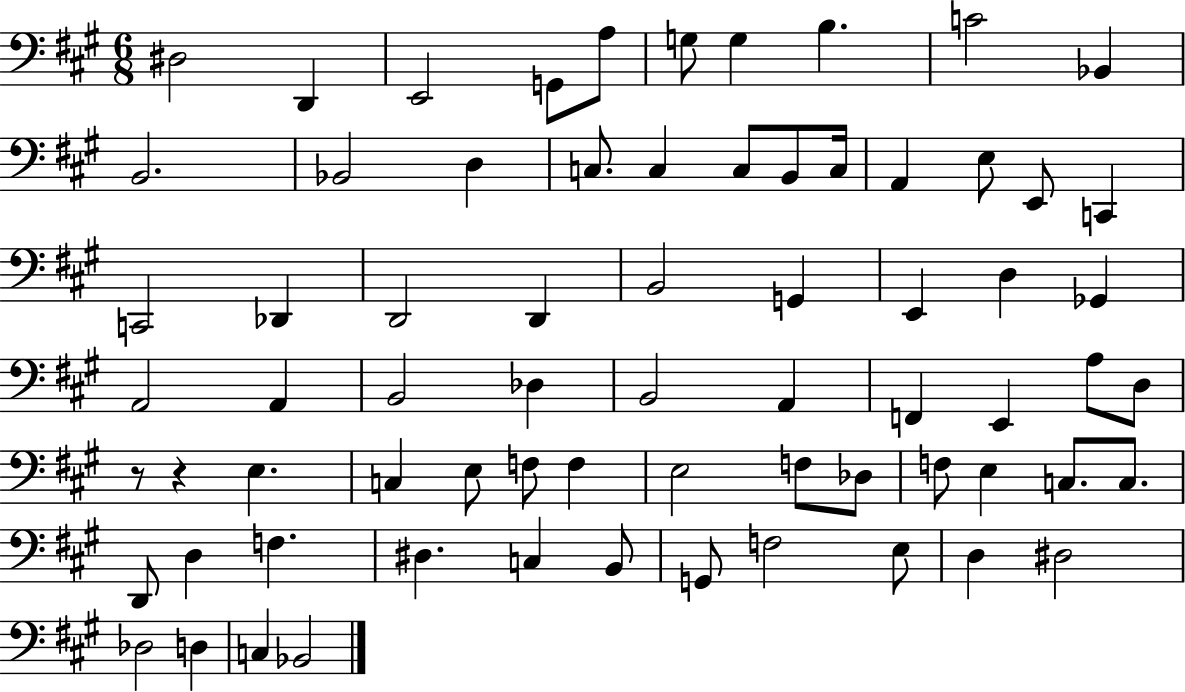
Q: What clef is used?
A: bass